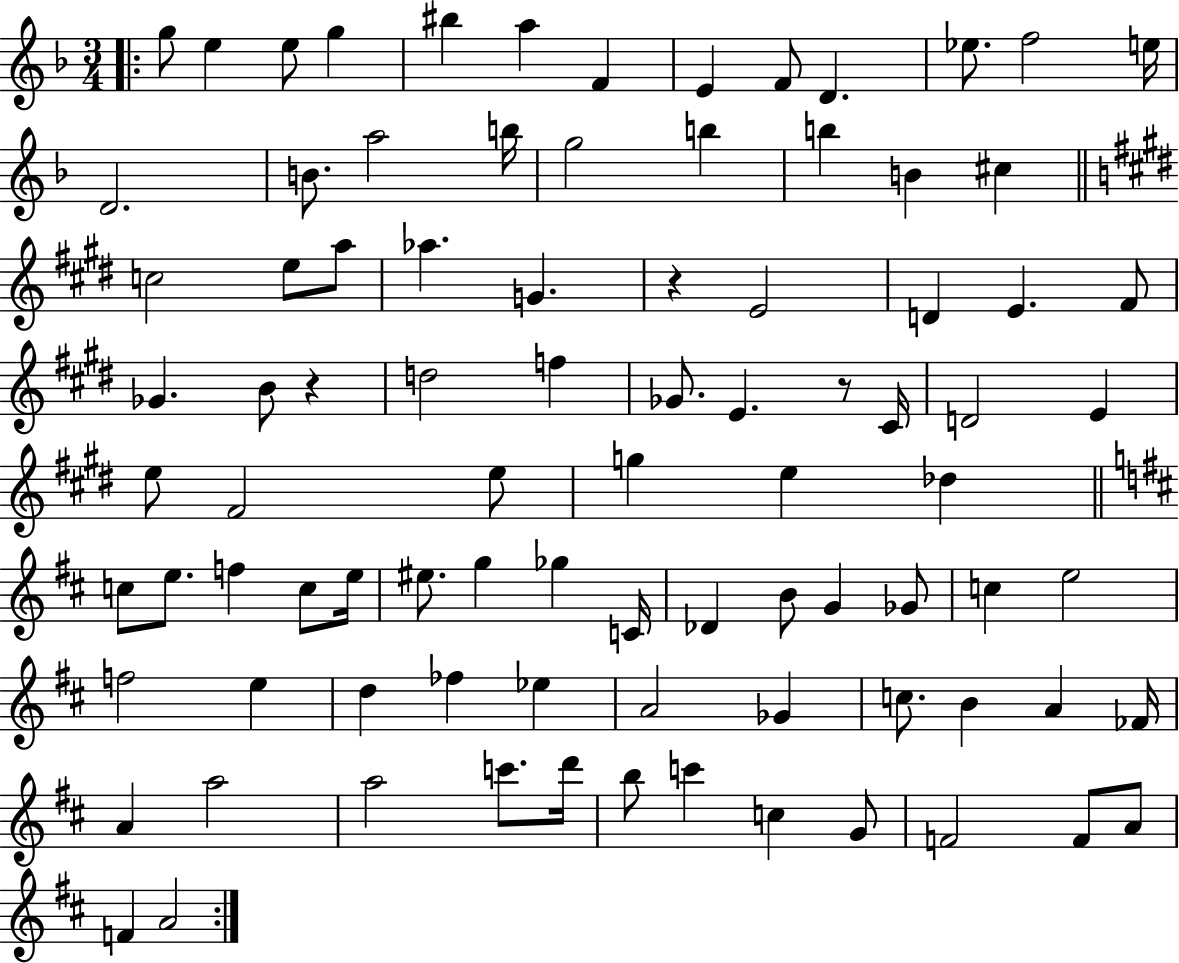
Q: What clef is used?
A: treble